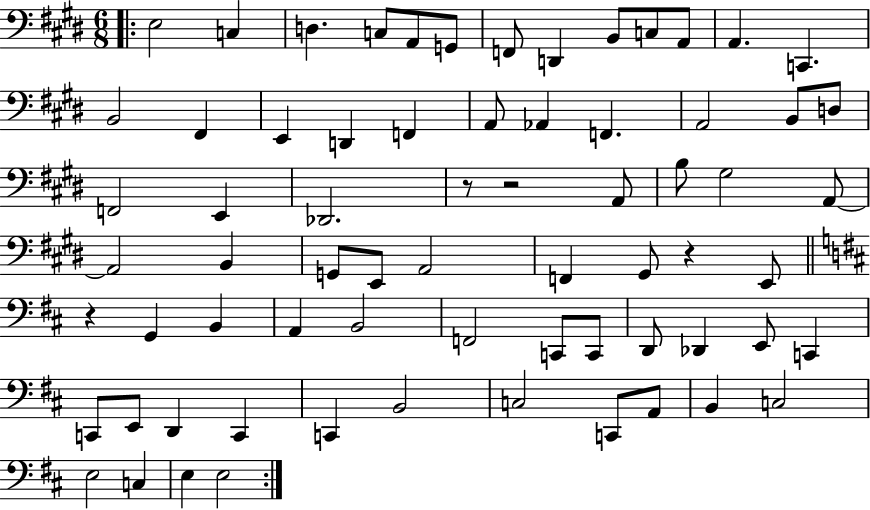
X:1
T:
M:6/8
L:1/8
K:E clef=bass
|: E,4 =C,2 | =D,3 =C, A,, =G,, | =F,, =D,,2 B,, =C, A,, | A,,3 =C,,3 |
B,,4 F,,2 | E,,2 =D,,2 =F,,2 | A,, _A,,2 =F,,3 | A,,4 B,, =D, |
=F,,4 E,,2 | _D,,6 | z z4 A,, | B, G,4 A,,- |
A,,4 B,,2 | =G,, E,, A,,4 | =F,,2 G,, z2 E,, ||
K:D clef=bass
z2 G,,2 B,,2 | A,,2 B,,4 | =F,,4 =C,, =C,, | D,, _D,,2 E,, =C,,2 |
=C,, E,, D,,2 =C,,2 | =C,,2 B,,4 | =C,4 =C,, A,, | B,,2 =C,4 |
E,4 =C,2 | E,2 E,4 :|